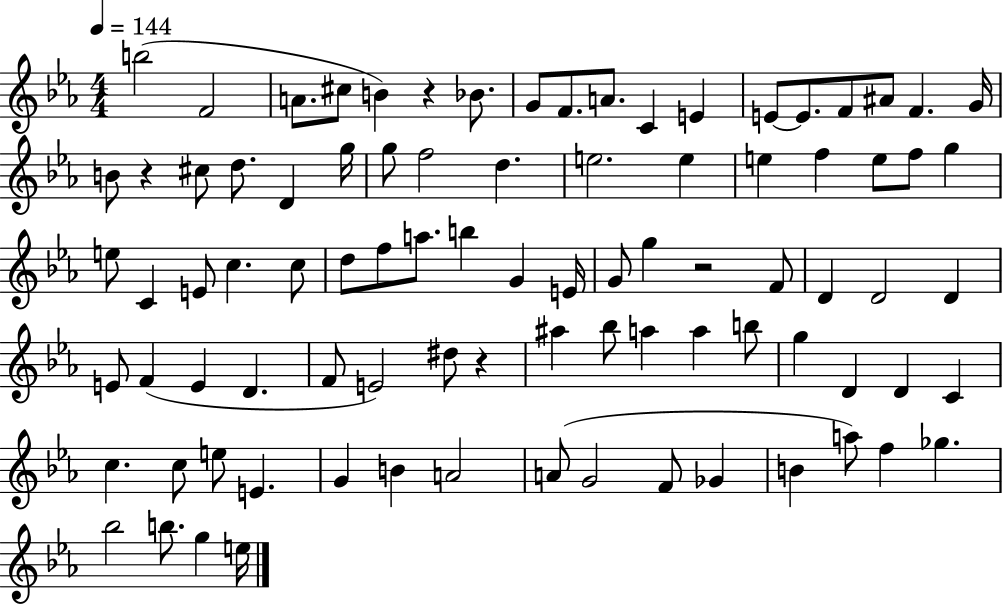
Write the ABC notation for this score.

X:1
T:
M:4/4
L:1/8
Q:1/4=144
K:Eb
(=b4 F4 | =A3/2 ^c =B2) z2 _B3/2 | G F3/2 =A3/2 C2 =E2 | =E- =E3/2 F ^A F3 G/2 |
=B z2 ^c d3/2 D2 g/2 | g f4 d3 | =e6 =e2 | =e2 f2 =e f g2 |
=e C2 =E c3 c | d f =a3/2 =b2 G2 =E/2 | G g2 z4 F | D2 D4 D2 |
=E (F2 =E2 D3 | F =E4) ^d z2 | ^a2 b =a2 =a2 =b | g2 D2 D2 C2 |
c3 c =e =E3 | G2 =B2 =A4 | (=A G4 F _G2 | =B2 =a) f2 _g3 |
b4 =b3/2 g2 =e/2 |]